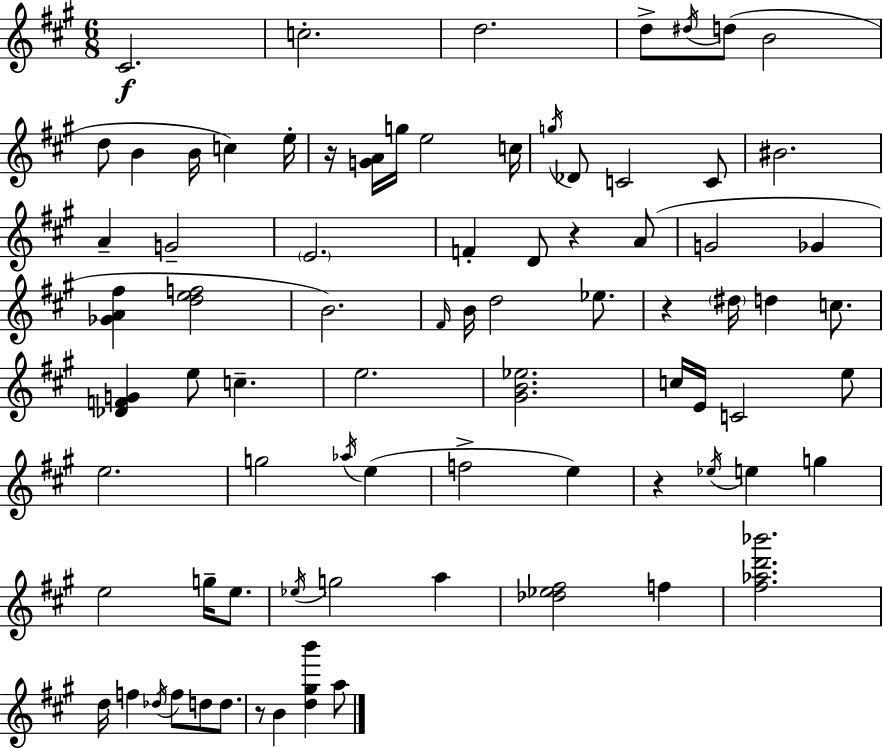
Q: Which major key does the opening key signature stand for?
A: A major